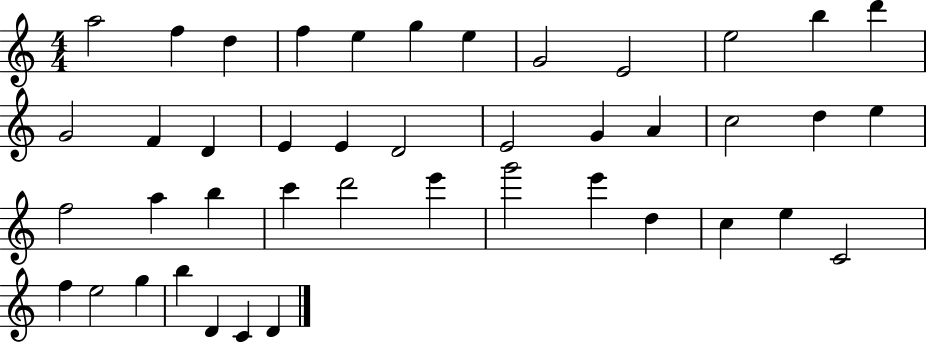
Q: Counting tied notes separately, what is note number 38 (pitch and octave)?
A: E5